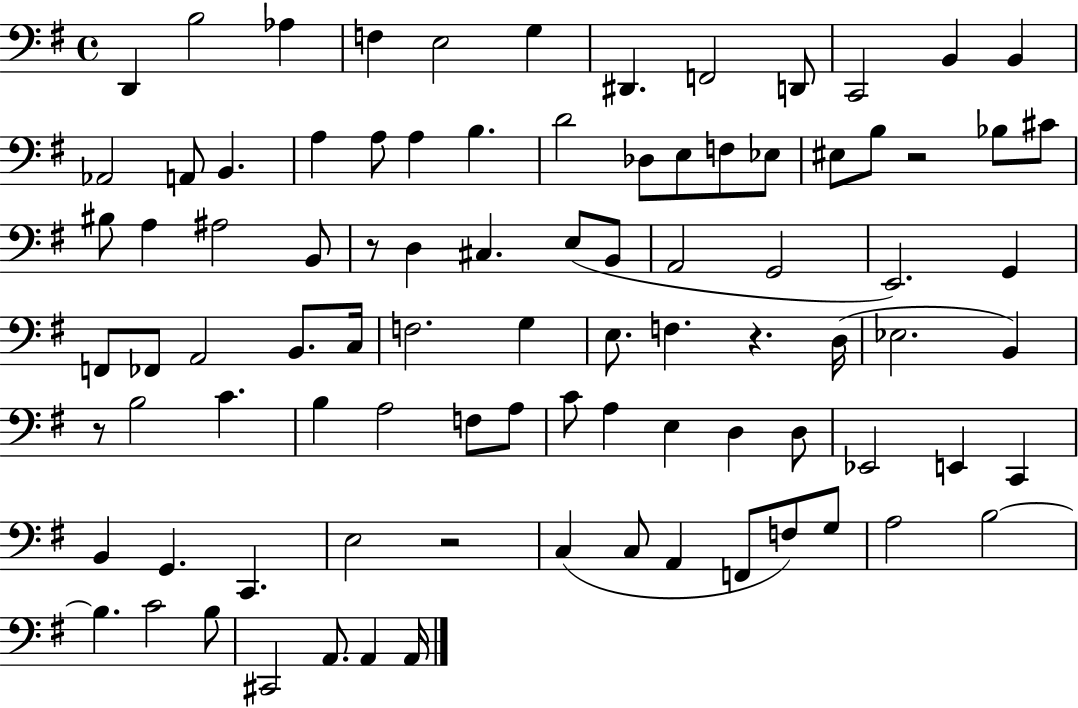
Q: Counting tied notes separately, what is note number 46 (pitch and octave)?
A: F3